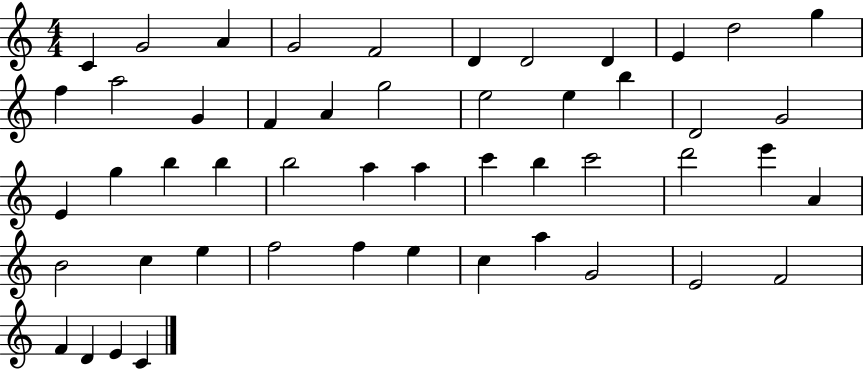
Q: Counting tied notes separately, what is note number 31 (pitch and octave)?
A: B5